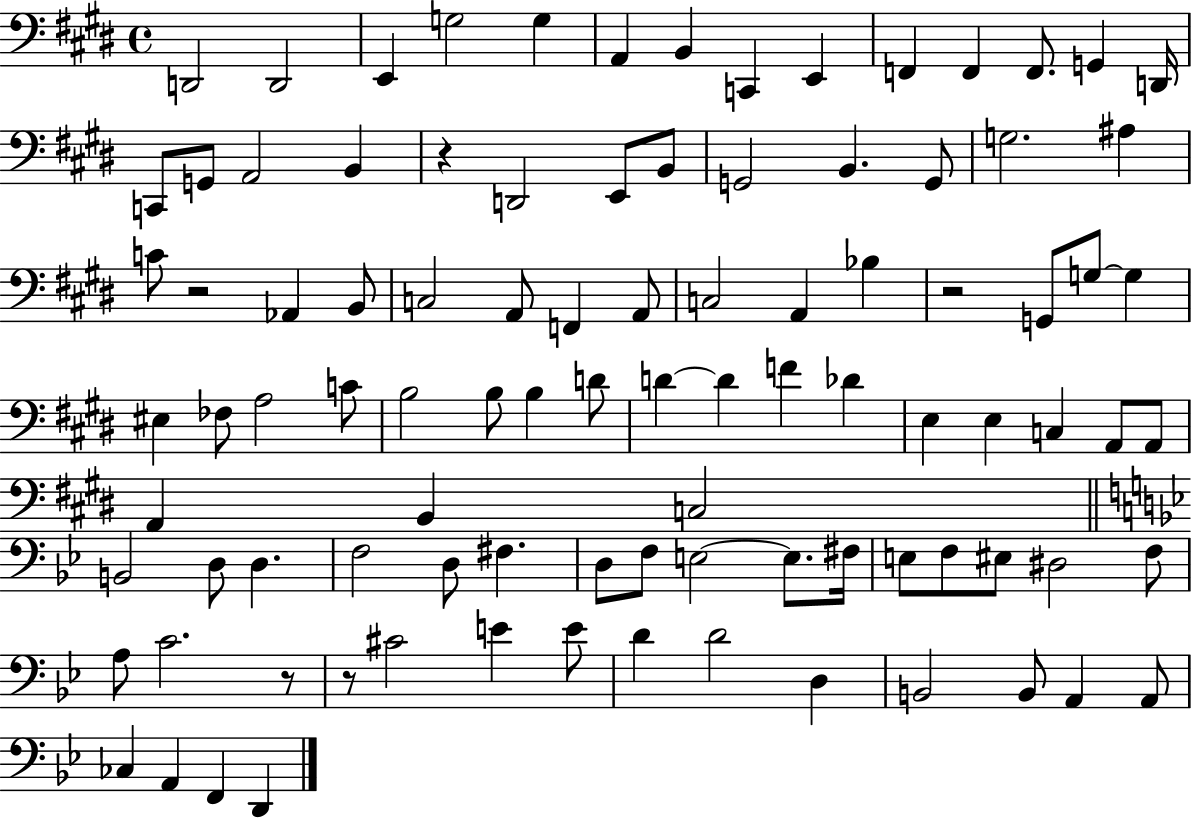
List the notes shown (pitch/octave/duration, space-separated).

D2/h D2/h E2/q G3/h G3/q A2/q B2/q C2/q E2/q F2/q F2/q F2/e. G2/q D2/s C2/e G2/e A2/h B2/q R/q D2/h E2/e B2/e G2/h B2/q. G2/e G3/h. A#3/q C4/e R/h Ab2/q B2/e C3/h A2/e F2/q A2/e C3/h A2/q Bb3/q R/h G2/e G3/e G3/q E#3/q Fb3/e A3/h C4/e B3/h B3/e B3/q D4/e D4/q D4/q F4/q Db4/q E3/q E3/q C3/q A2/e A2/e A2/q B2/q C3/h B2/h D3/e D3/q. F3/h D3/e F#3/q. D3/e F3/e E3/h E3/e. F#3/s E3/e F3/e E#3/e D#3/h F3/e A3/e C4/h. R/e R/e C#4/h E4/q E4/e D4/q D4/h D3/q B2/h B2/e A2/q A2/e Cb3/q A2/q F2/q D2/q